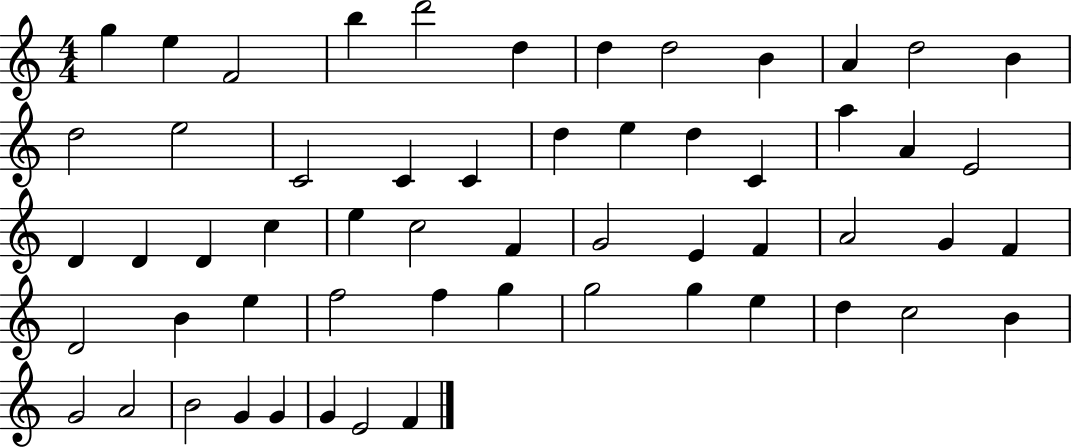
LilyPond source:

{
  \clef treble
  \numericTimeSignature
  \time 4/4
  \key c \major
  g''4 e''4 f'2 | b''4 d'''2 d''4 | d''4 d''2 b'4 | a'4 d''2 b'4 | \break d''2 e''2 | c'2 c'4 c'4 | d''4 e''4 d''4 c'4 | a''4 a'4 e'2 | \break d'4 d'4 d'4 c''4 | e''4 c''2 f'4 | g'2 e'4 f'4 | a'2 g'4 f'4 | \break d'2 b'4 e''4 | f''2 f''4 g''4 | g''2 g''4 e''4 | d''4 c''2 b'4 | \break g'2 a'2 | b'2 g'4 g'4 | g'4 e'2 f'4 | \bar "|."
}